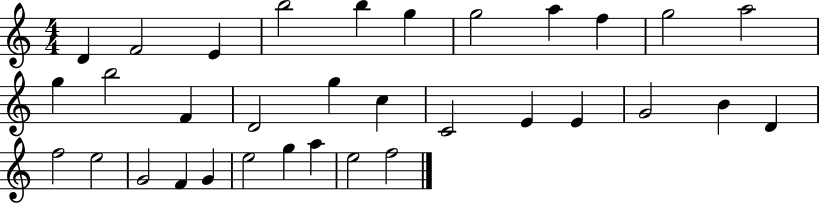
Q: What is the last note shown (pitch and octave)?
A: F5